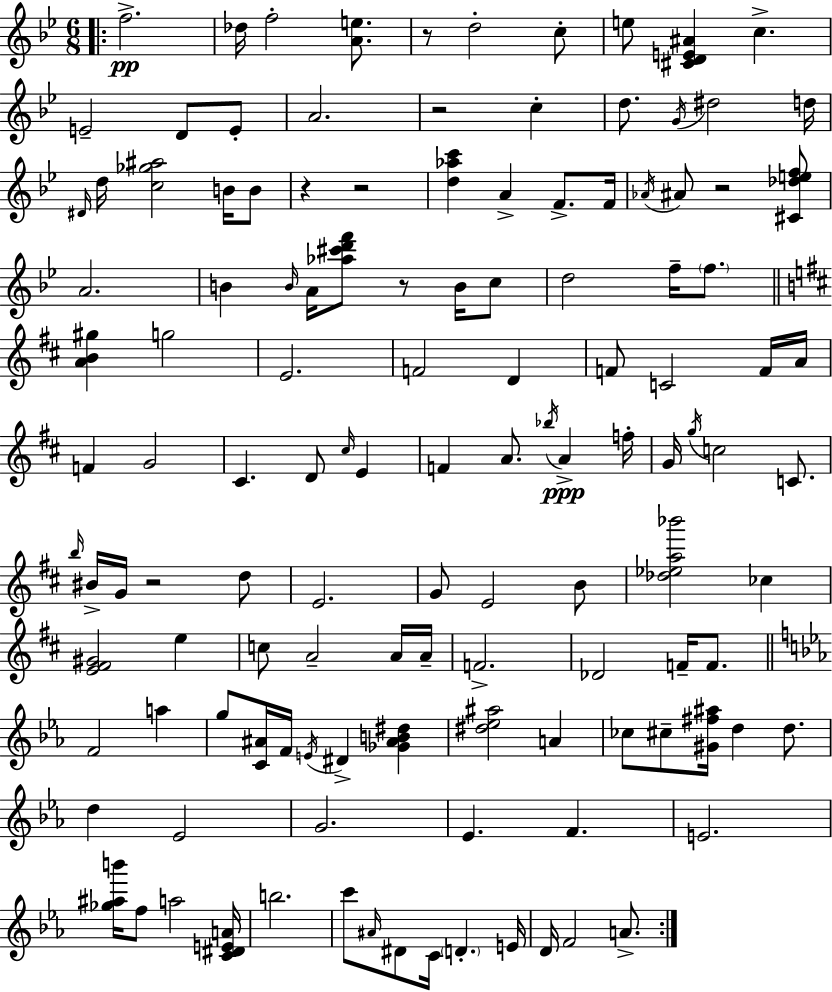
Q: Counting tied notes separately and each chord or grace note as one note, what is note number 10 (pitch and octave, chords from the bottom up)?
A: E4